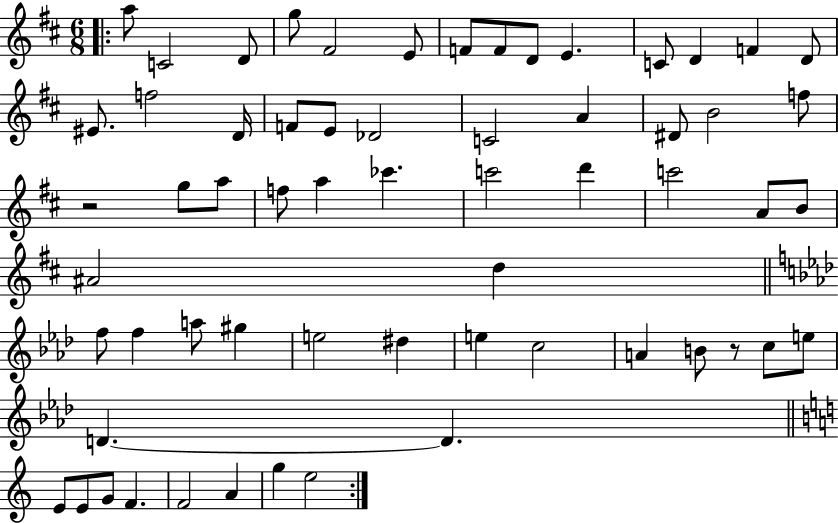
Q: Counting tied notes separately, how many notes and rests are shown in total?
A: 61